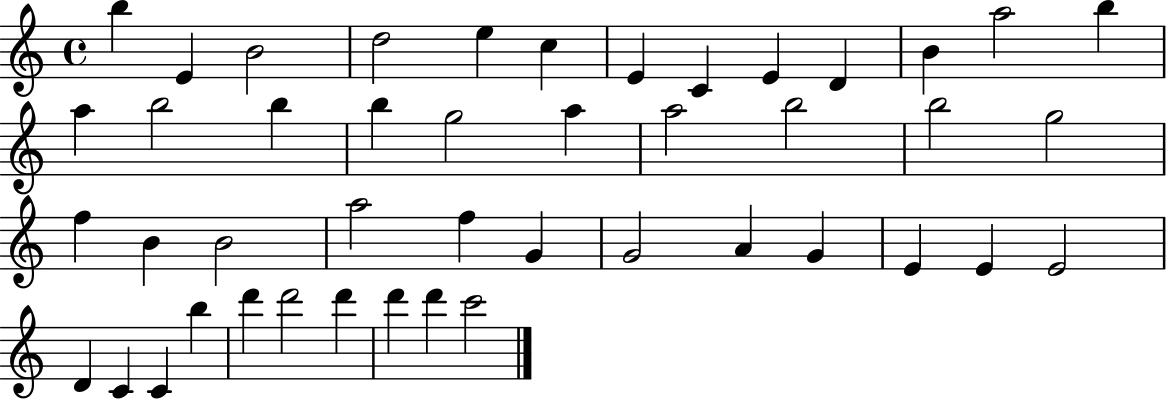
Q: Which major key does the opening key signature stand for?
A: C major